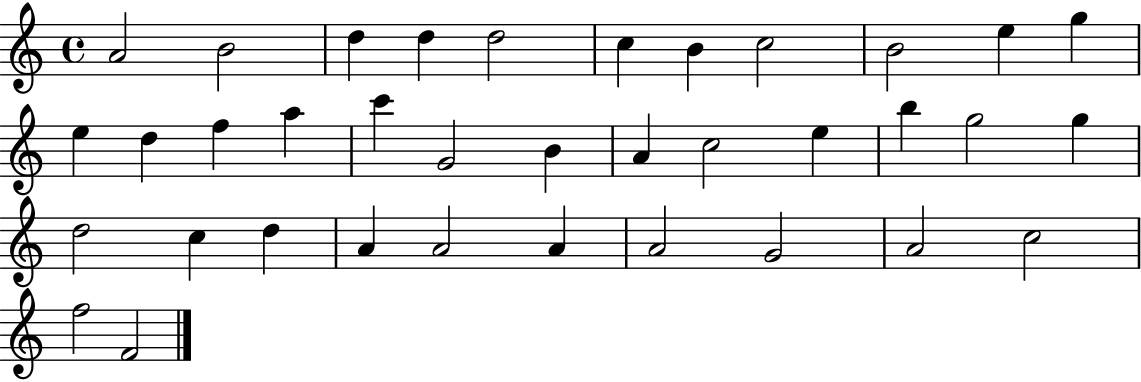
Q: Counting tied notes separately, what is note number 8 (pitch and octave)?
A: C5